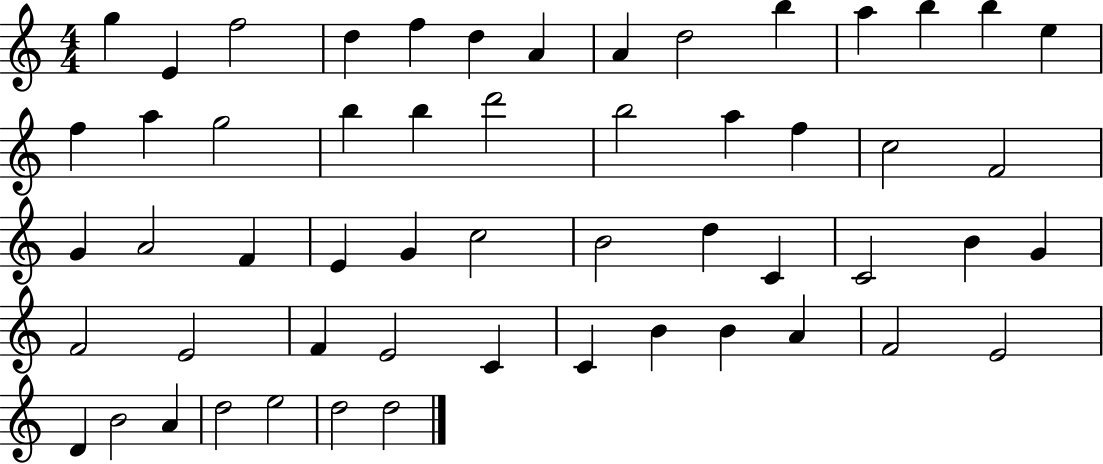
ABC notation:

X:1
T:
M:4/4
L:1/8
K:C
g2 E2 f4 | d2 f2 d2 A2 | A2 d4 b2 | a2 b2 b2 e2 |
f2 a2 g4 | b2 b2 d'4 | b4 a2 f2 | c4 F4 |
G2 A4 F2 | E2 G2 c4 | B4 d2 C2 | C4 B2 G2 |
F4 E4 | F2 E4 C2 | C2 B2 B2 A2 | F4 E4 |
D2 B4 A2 | d4 e4 | d4 d4 |]